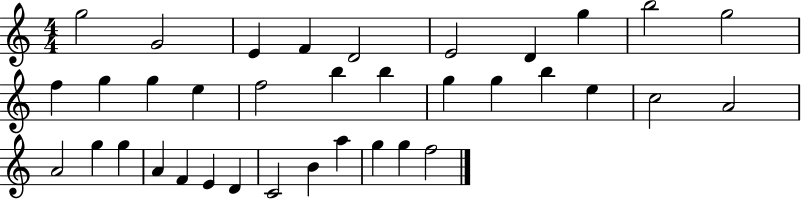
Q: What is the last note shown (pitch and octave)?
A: F5